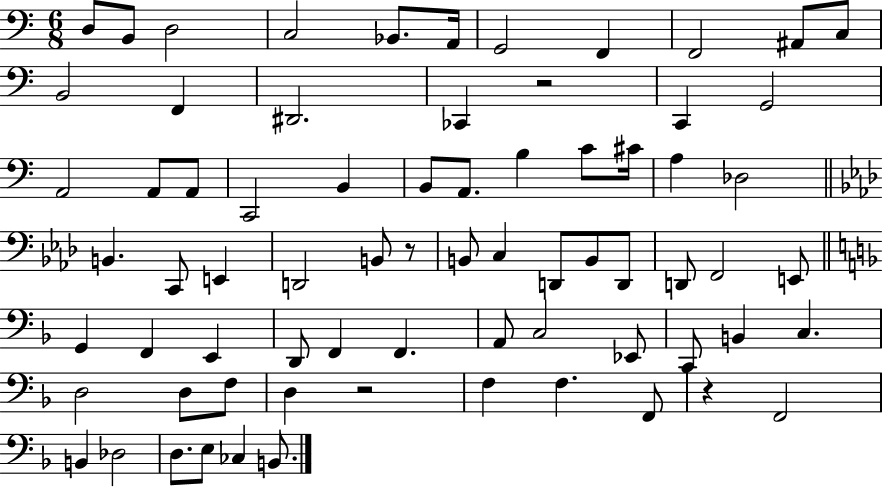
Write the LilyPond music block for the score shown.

{
  \clef bass
  \numericTimeSignature
  \time 6/8
  \key c \major
  d8 b,8 d2 | c2 bes,8. a,16 | g,2 f,4 | f,2 ais,8 c8 | \break b,2 f,4 | dis,2. | ces,4 r2 | c,4 g,2 | \break a,2 a,8 a,8 | c,2 b,4 | b,8 a,8. b4 c'8 cis'16 | a4 des2 | \break \bar "||" \break \key aes \major b,4. c,8 e,4 | d,2 b,8 r8 | b,8 c4 d,8 b,8 d,8 | d,8 f,2 e,8 | \break \bar "||" \break \key f \major g,4 f,4 e,4 | d,8 f,4 f,4. | a,8 c2 ees,8 | c,8 b,4 c4. | \break d2 d8 f8 | d4 r2 | f4 f4. f,8 | r4 f,2 | \break b,4 des2 | d8. e8 ces4 b,8. | \bar "|."
}